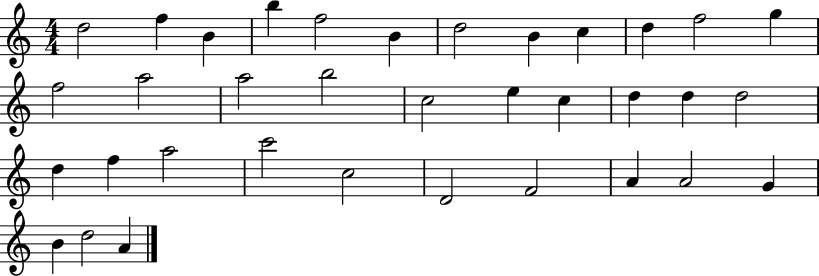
{
  \clef treble
  \numericTimeSignature
  \time 4/4
  \key c \major
  d''2 f''4 b'4 | b''4 f''2 b'4 | d''2 b'4 c''4 | d''4 f''2 g''4 | \break f''2 a''2 | a''2 b''2 | c''2 e''4 c''4 | d''4 d''4 d''2 | \break d''4 f''4 a''2 | c'''2 c''2 | d'2 f'2 | a'4 a'2 g'4 | \break b'4 d''2 a'4 | \bar "|."
}